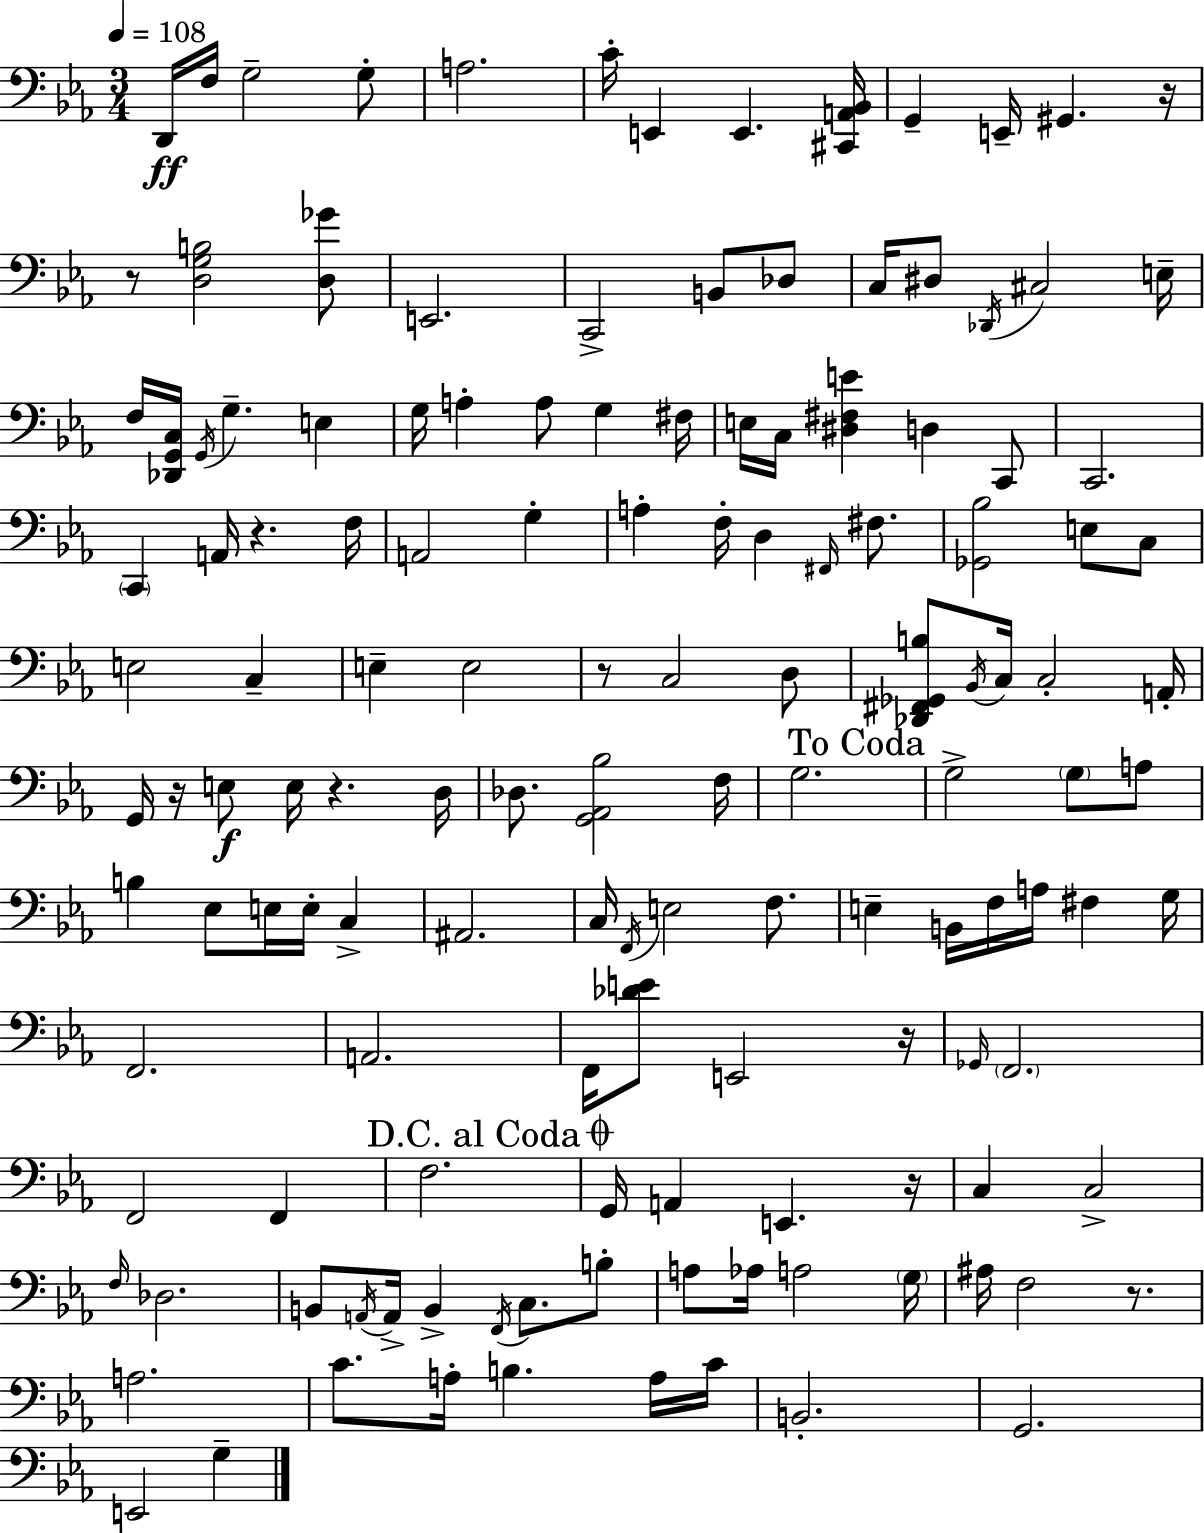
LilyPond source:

{
  \clef bass
  \numericTimeSignature
  \time 3/4
  \key c \minor
  \tempo 4 = 108
  d,16\ff f16 g2-- g8-. | a2. | c'16-. e,4 e,4. <cis, a, bes,>16 | g,4-- e,16-- gis,4. r16 | \break r8 <d g b>2 <d ges'>8 | e,2. | c,2-> b,8 des8 | c16 dis8 \acciaccatura { des,16 } cis2 e16-- | \break f16 <des, g, c>16 \acciaccatura { g,16 } g4.-- e4 | g16 a4-. a8 g4 fis16 | e16 c16 <dis fis e'>4 d4 c,8 | c,2. | \break \parenthesize c,4 a,16 r4. f16 | a,2 g4-. | a4-. f16-. d4 \grace { fis,16 } fis8. | <ges, bes>2 e8 c8 | \break e2 c4-- | e4-- e2 | r8 c2 d8 | <des, fis, ges, b>8 \acciaccatura { bes,16 } c16 c2-. a,16-. | \break g,16 r16 e8\f e16 r4. d16 | des8. <g, aes, bes>2 f16 | g2. | \once \override Score.RehearsalMark.break-visibility = #begin-of-line-invisible \once \override Score.RehearsalMark.self-alignment-X = #RIGHT \mark "To Coda" g2-> \parenthesize g8 a8 | \break b4 ees8 e16 e16-. c4-> | ais,2. | c16 \acciaccatura { f,16 } e2 f8. | e4-- b,16 f16 a16 fis4 g16 | \break f,2. | a,2. | f,16 <des' e'>8 e,2 r16 | \grace { ges,16 } \parenthesize f,2. | \break f,2 f,4 | f2. | \once \override Score.RehearsalMark.break-visibility = #begin-of-line-invisible \once \override Score.RehearsalMark.self-alignment-X = #RIGHT \mark "D.C. al Coda" <>^\markup { \musicglyph "scripts.coda" } g,16 a,4 e,4. r16 | c4 c2-> | \break \grace { f16 } des2. | b,8 \acciaccatura { a,16 } a,16-> b,4-> \acciaccatura { f,16 } c8. b8-. | a8 aes16 a2 \parenthesize g16 | ais16 f2 r8. | \break a2. | c'8. a16-. b4. a16 c'16 | b,2.-. | g,2. | \break e,2 g4-- | \bar "|."
}